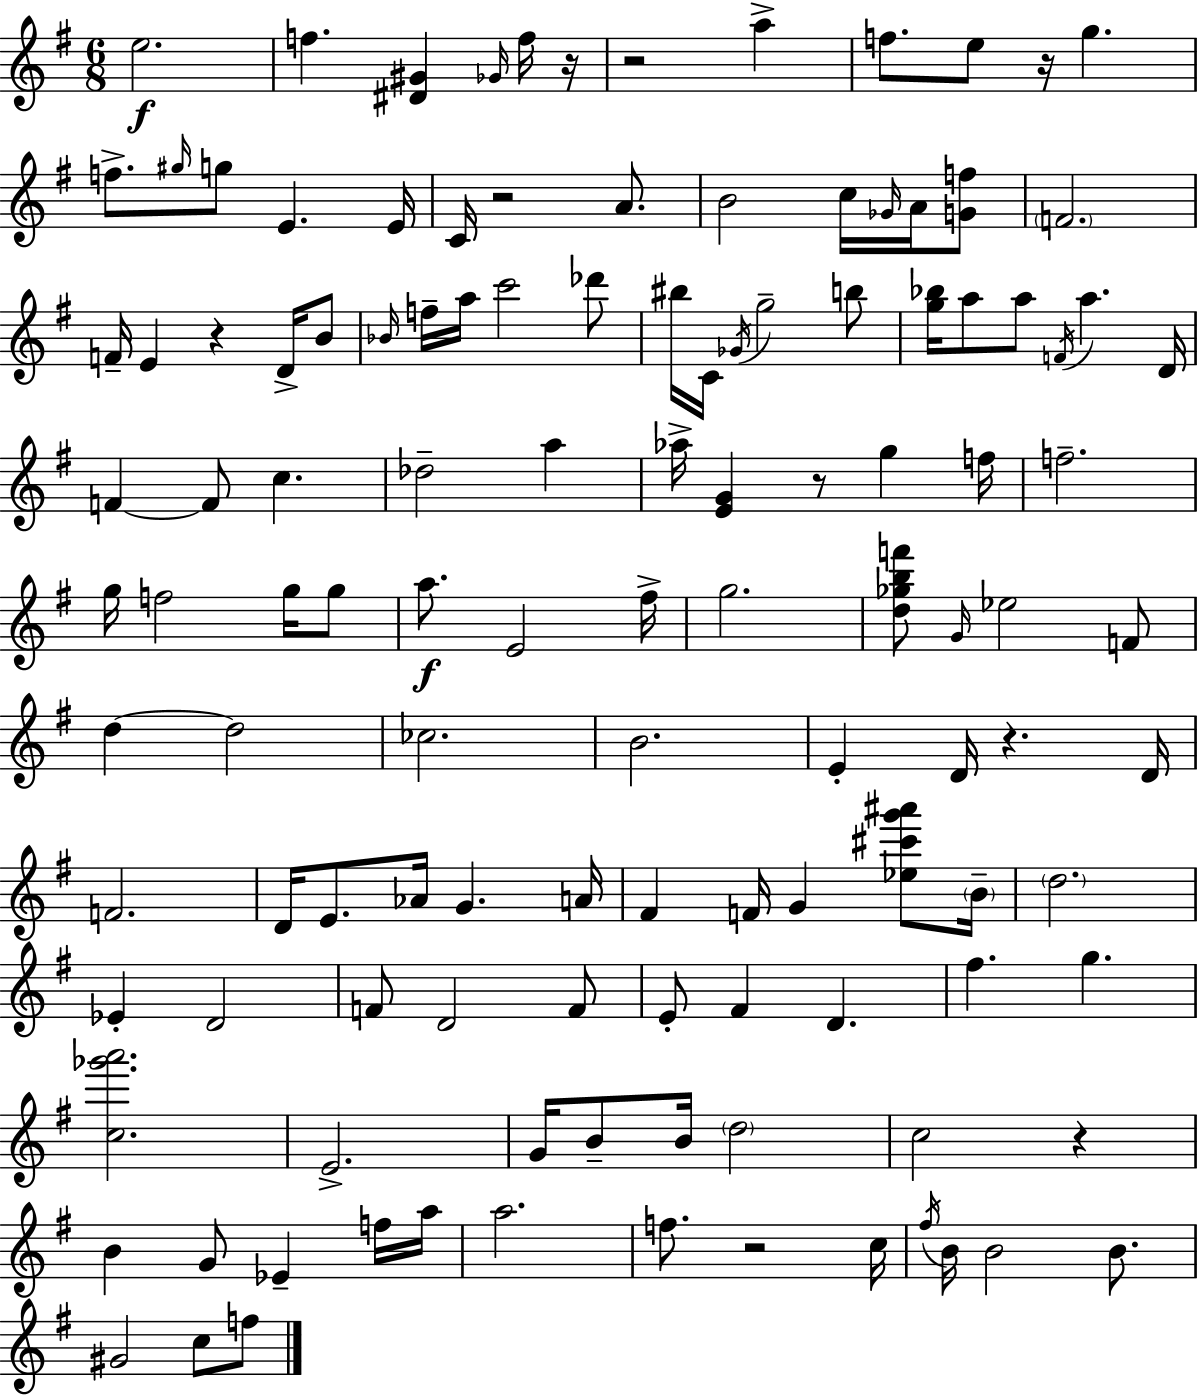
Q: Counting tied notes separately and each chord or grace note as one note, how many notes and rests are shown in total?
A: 124